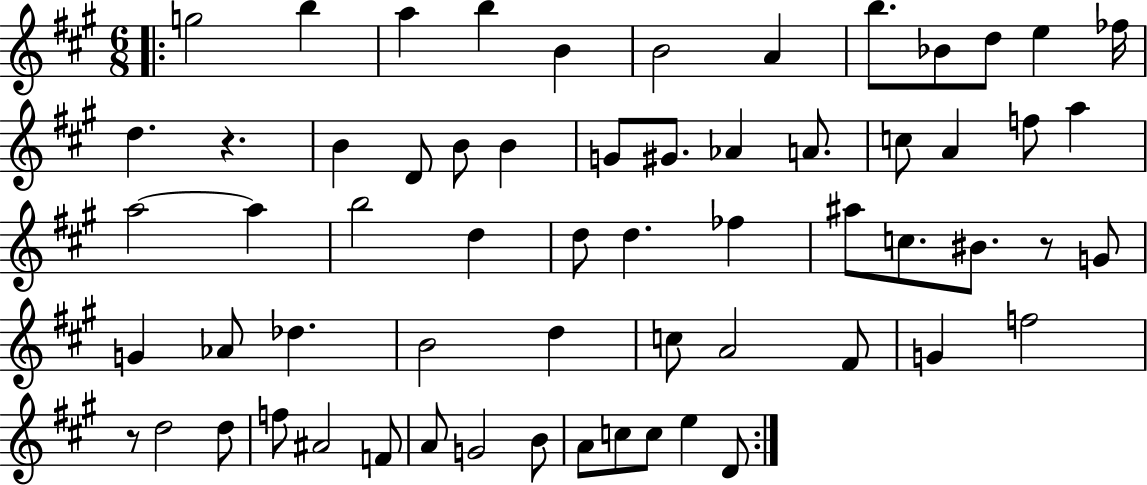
X:1
T:
M:6/8
L:1/8
K:A
|: =g4 b2 | a2 b2 B2 | B4 A2 | b3/2 _B d e2 _f/2 |
d3 z3 | B2 D B B2 | =G ^G3/2 _A2 =A3/2 | =c A2 =f a2 |
a4- a2 | b4 d2 | d d3 _f2 | ^a =c3/2 ^B3/2 z =G |
=G2 _A _d3 | B4 d2 | =c A4 F | =G2 =f4 |
z d4 d | =f ^A4 =F | A =G4 B | A =c =c e2 D :|